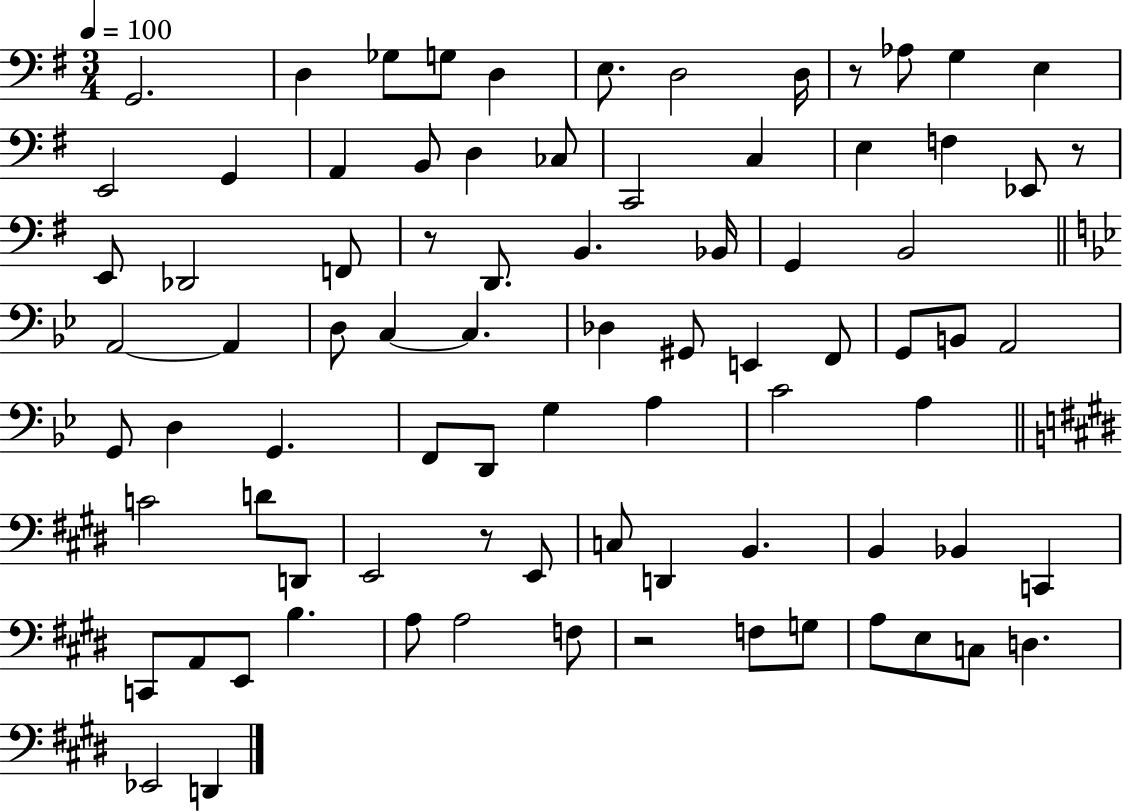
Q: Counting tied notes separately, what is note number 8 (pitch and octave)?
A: D3